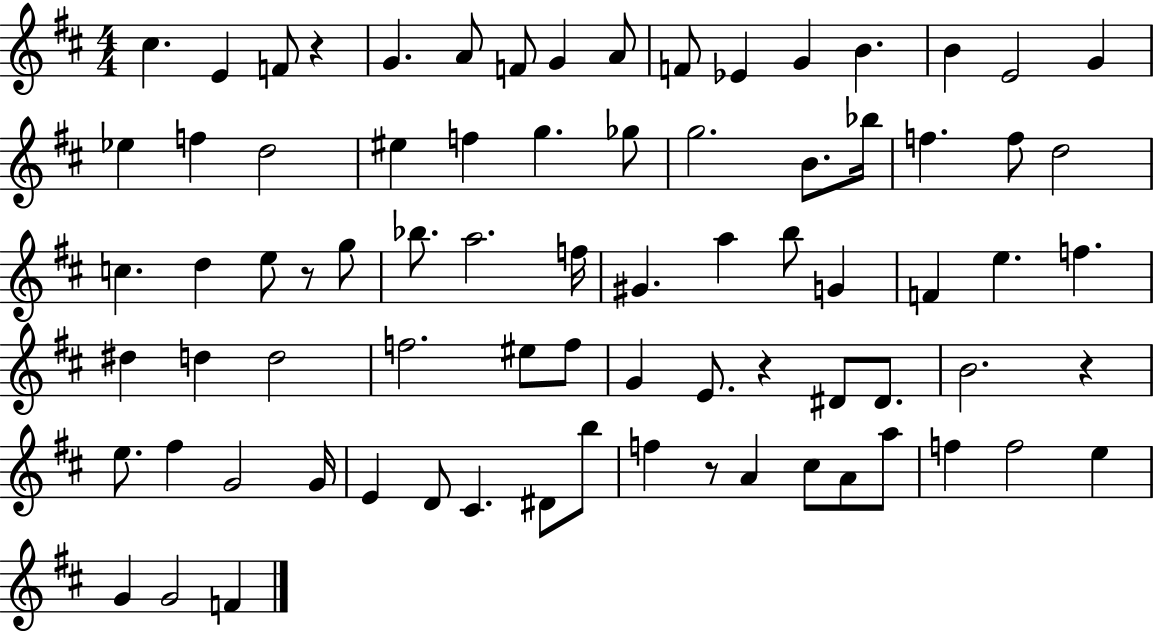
C#5/q. E4/q F4/e R/q G4/q. A4/e F4/e G4/q A4/e F4/e Eb4/q G4/q B4/q. B4/q E4/h G4/q Eb5/q F5/q D5/h E#5/q F5/q G5/q. Gb5/e G5/h. B4/e. Bb5/s F5/q. F5/e D5/h C5/q. D5/q E5/e R/e G5/e Bb5/e. A5/h. F5/s G#4/q. A5/q B5/e G4/q F4/q E5/q. F5/q. D#5/q D5/q D5/h F5/h. E#5/e F5/e G4/q E4/e. R/q D#4/e D#4/e. B4/h. R/q E5/e. F#5/q G4/h G4/s E4/q D4/e C#4/q. D#4/e B5/e F5/q R/e A4/q C#5/e A4/e A5/e F5/q F5/h E5/q G4/q G4/h F4/q